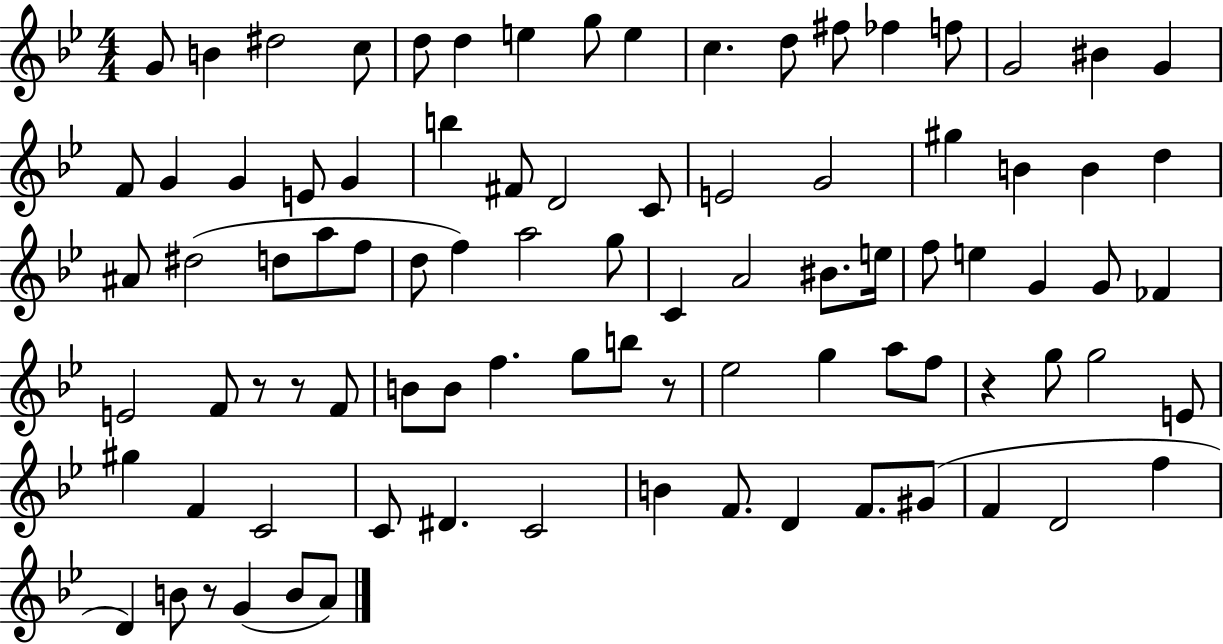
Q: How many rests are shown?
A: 5